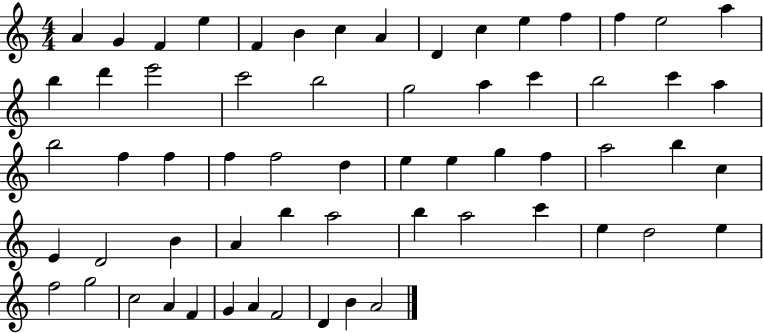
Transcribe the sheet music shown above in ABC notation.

X:1
T:
M:4/4
L:1/8
K:C
A2 G2 F2 e2 | F2 B2 c2 A2 | D2 c2 e2 f2 | f2 e4 a2 |
b2 d'2 e'4 | c'4 b4 | g4 a2 c'2 | b4 c'2 a2 |
b4 f2 f2 | f2 f4 d2 | e2 e2 g2 f2 | a4 b2 c2 |
E2 D4 B2 | A2 b2 a4 | b2 a4 c'2 | e2 d4 e2 |
f4 g4 | c4 A2 F2 | G2 A2 F4 | D2 B2 A4 |]